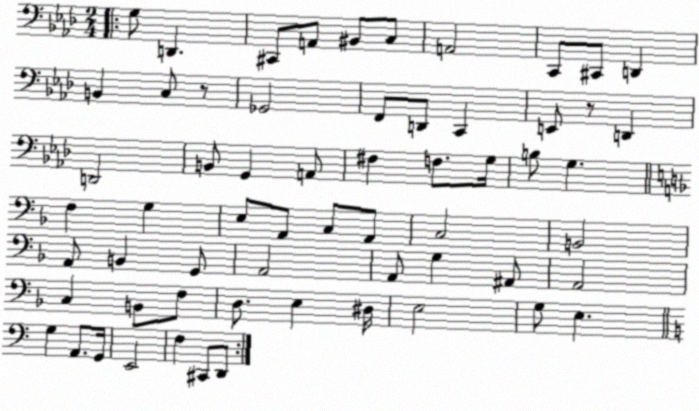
X:1
T:
M:2/4
L:1/8
K:Ab clef=bass
|: G, =D,,3 | ^C,, =A,, ^B,, =C, | =A,,4 | C,, ^C,, =D,,2 |
=B,,2 C, z | _G,,4 | F,, =D,, C,,2 | =E,, z =D,,2 |
=D,,4 | =B,, G,,2 =A,, | ^F,2 =F,3/2 G,/2 | =B, G,3 ||
K:F clef=bass
F,2 G,2 | E, A,, C, A,, | C,4 | =B,,4 |
A,, =B,,2 G,, | A,,4 | A,, G,2 ^A,, | A,,4 |
C,2 =B,, F, | D,3/2 E,2 ^D,/2 | E,4 | G, E,3 ||
K:Am clef=bass
G,2 A,,3/2 G,,/2 | E,,4 | F,2 ^C,, D,, :|